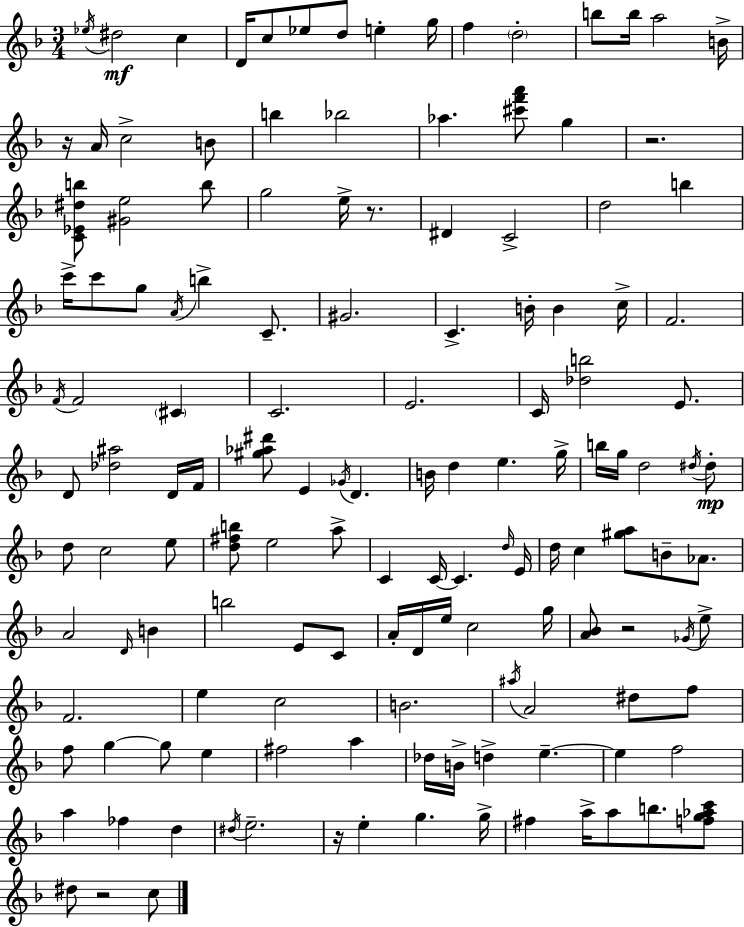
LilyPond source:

{
  \clef treble
  \numericTimeSignature
  \time 3/4
  \key f \major
  \acciaccatura { ees''16 }\mf dis''2 c''4 | d'16 c''8 ees''8 d''8 e''4-. g''16 | f''4 \parenthesize d''2-. | b''8 b''16 a''2 b'16-> | \break r16 a'16 c''2-> b'8 | b''4 bes''2 | aes''4. <cis''' f''' a'''>8 g''4 | r2. | \break <c' ees' dis'' b''>8 <gis' e''>2 b''8 | g''2 e''16-> r8. | dis'4 c'2-> | d''2 b''4 | \break c'''16-> c'''8 g''8 \acciaccatura { a'16 } b''4-> c'8.-- | gis'2. | c'4.-> b'16-. b'4 c''16-> | f'2. | \break \acciaccatura { f'16 } f'2 \parenthesize cis'4 | c'2. | e'2. | c'16 <des'' b''>2 e'8. | \break d'8 <des'' ais''>2 d'16 f'16 | <gis'' aes'' dis'''>8 e'4 \acciaccatura { ges'16 } d'4. | b'16 d''4 e''4. g''16-> | b''16 g''16 d''2 \acciaccatura { dis''16 }\mp dis''8-. | \break d''8 c''2 e''8 | <d'' fis'' b''>8 e''2 a''8-> | c'4 c'16~ c'4. \grace { d''16 } e'16 | d''16 c''4 <gis'' a''>8 b'8-- aes'8. | \break a'2 \grace { d'16 } b'4 | b''2 e'8 c'8 | a'16-. d'16 e''16 c''2 g''16 | <a' bes'>8 r2 \acciaccatura { ges'16 } e''8-> | \break f'2. | e''4 c''2 | b'2. | \acciaccatura { ais''16 } a'2 dis''8 f''8 | \break f''8 g''4~ g''8 e''4 | fis''2 a''4 | des''16 b'16-> d''4-> e''4.--~ | e''4 f''2 | \break a''4 fes''4 d''4 | \acciaccatura { dis''16 } e''2.-- | r16 e''4-. g''4. g''16-> | fis''4 a''16-> a''8 b''8. <f'' g'' aes'' c'''>8 | \break dis''8 r2 c''8 | \bar "|."
}